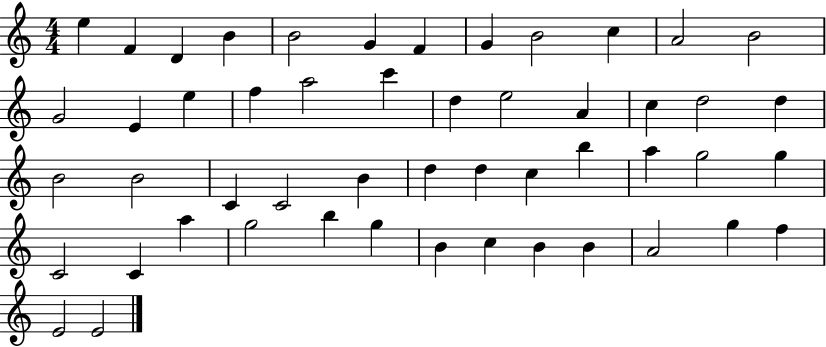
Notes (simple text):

E5/q F4/q D4/q B4/q B4/h G4/q F4/q G4/q B4/h C5/q A4/h B4/h G4/h E4/q E5/q F5/q A5/h C6/q D5/q E5/h A4/q C5/q D5/h D5/q B4/h B4/h C4/q C4/h B4/q D5/q D5/q C5/q B5/q A5/q G5/h G5/q C4/h C4/q A5/q G5/h B5/q G5/q B4/q C5/q B4/q B4/q A4/h G5/q F5/q E4/h E4/h